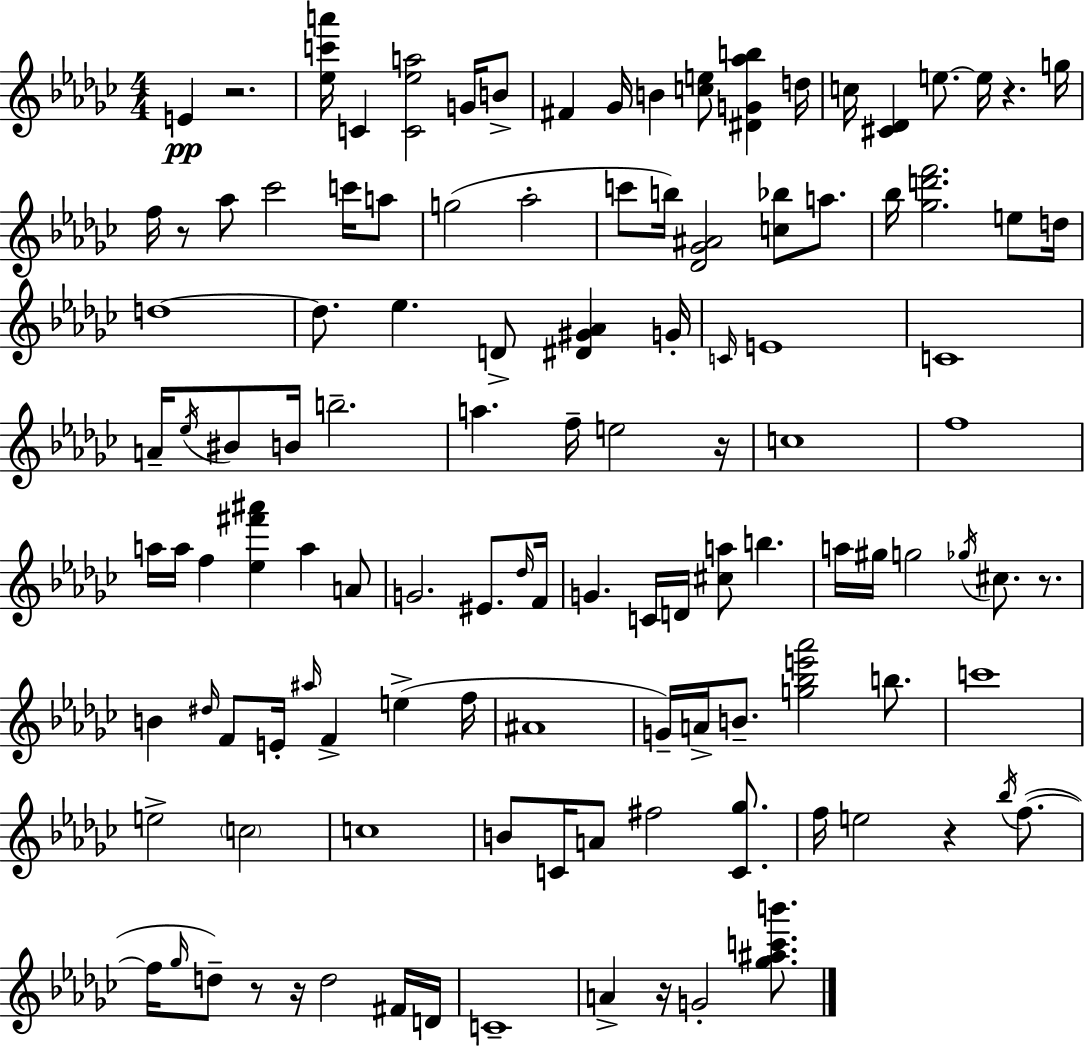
X:1
T:
M:4/4
L:1/8
K:Ebm
!pp!=E2 z6 | [e=c'=a']/2 =C2 [=Ce=a]4 =G/2 !accent!=B | ^F2 G/2 =B2 [=c=e] [^D=Ga=b]2 =d/2 | =c/2 [^CD]2 =e3/2- =e/2 z3 =g/2 |
f/2 z a c'4 =c'/2 =a | (=g4 .a4 | =c' =b/2) [DG^A]4 [=c_b] =a3/2 | b/2 [g=d'f']6 =e =d/2 |
=d8- | =d3/2 e3 !accent!=D [^D^GA]2 .=G/2 | {=C/2} =E8 | =C8 |
!tenuto!=A/2 {/e/2} ^B =B/2 !tenuto!=b6 | =a3 !tenuto!f/2 =e4 z/2 | =c8 | f8 |
=a/2 =a/2 f2 [e^f'^a']2 =a2 =A | =G6 ^E3/2 {d/2} F/2 | =G3 =C/2 =D/2 [^c=a] =b3 | =a/2 ^g/2 =g4 {/_g/2} ^c3/2 z3/2 |
=B2 {^d/2} F .=E/2 {^a/2} !accent!F2 (!accent!=e2 f/2 | ^A8 | !tenuto!=G/2) !accent!=A/2 !tenuto!=B3/2 [=g_b=e'_a']4 =b3/2 | =c'8 |
!accent!=e4 =c4 | =c8 | =B =C/2 =A ^f4 [=Cg]3/2 | f/2 =e4 z2 {/b/2} (f3/2- |
f/2 {g/2} !tenuto!=d) z z/2 =d4 ^F/2 =D/2 | !tenuto!=C8 | !accent!=A2 z/2 .=G4 [_g^a=c'=b']3/2 |]